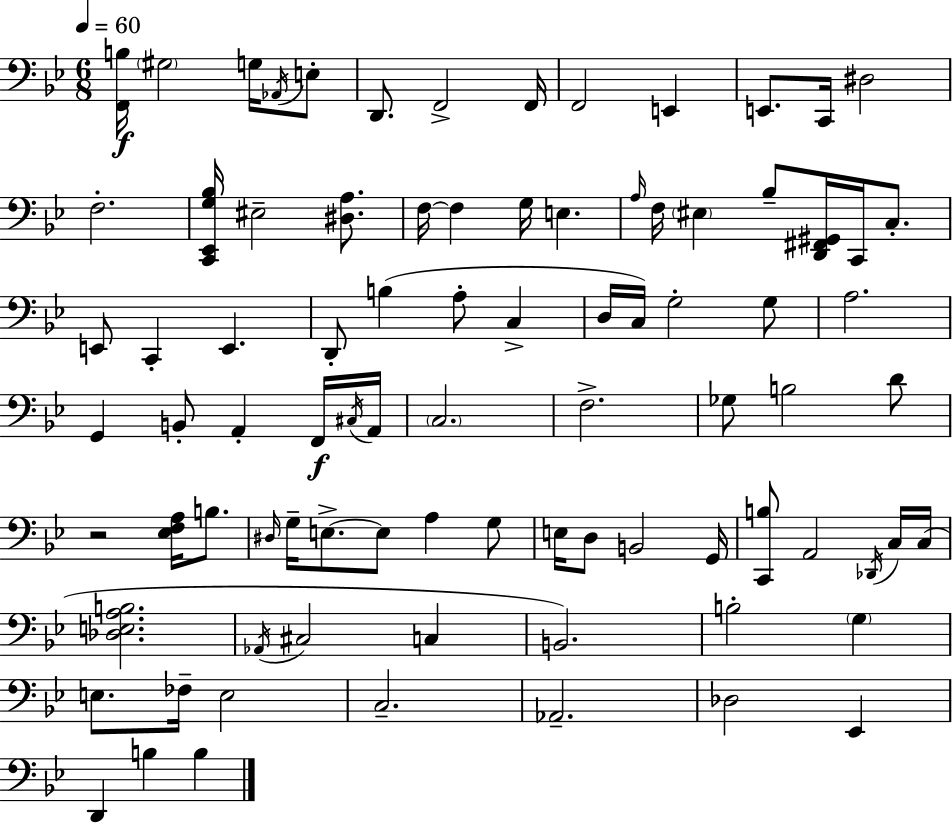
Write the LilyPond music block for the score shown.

{
  \clef bass
  \numericTimeSignature
  \time 6/8
  \key g \minor
  \tempo 4 = 60
  <f, b>16\f \parenthesize gis2 g16 \acciaccatura { aes,16 } e8-. | d,8. f,2-> f,16 | f,2 e,4 | e,8. c,16 dis2 | \break f2.-. | <c, ees, g bes>16 eis2-- <dis a>8. | f16~ f4 g16 e4. | \grace { a16 } f16 \parenthesize eis4 bes8-- <d, fis, gis,>16 c,16 c8.-. | \break e,8 c,4-. e,4. | d,8-. b4( a8-. c4-> | d16 c16) g2-. g8 | a2. | \break g,4 b,8-. a,4-. f,16\f \acciaccatura { cis16 } a,16 | \parenthesize c2. | f2.-> | ges8 b2 d'8 | \break r2 <ees f a>16 b8. | \grace { dis16 } g16-- e8.->~ e8 a4 g8 | e16 d8 b,2 g,16 | <c, b>8 a,2 \acciaccatura { des,16 } c16 c16( | \break <des e a b>2. | \acciaccatura { aes,16 } cis2 c4 | b,2.) | b2-. \parenthesize g4 | \break e8. fes16-- e2 | c2.-- | aes,2.-- | des2 ees,4 | \break d,4 b4 b4 | \bar "|."
}